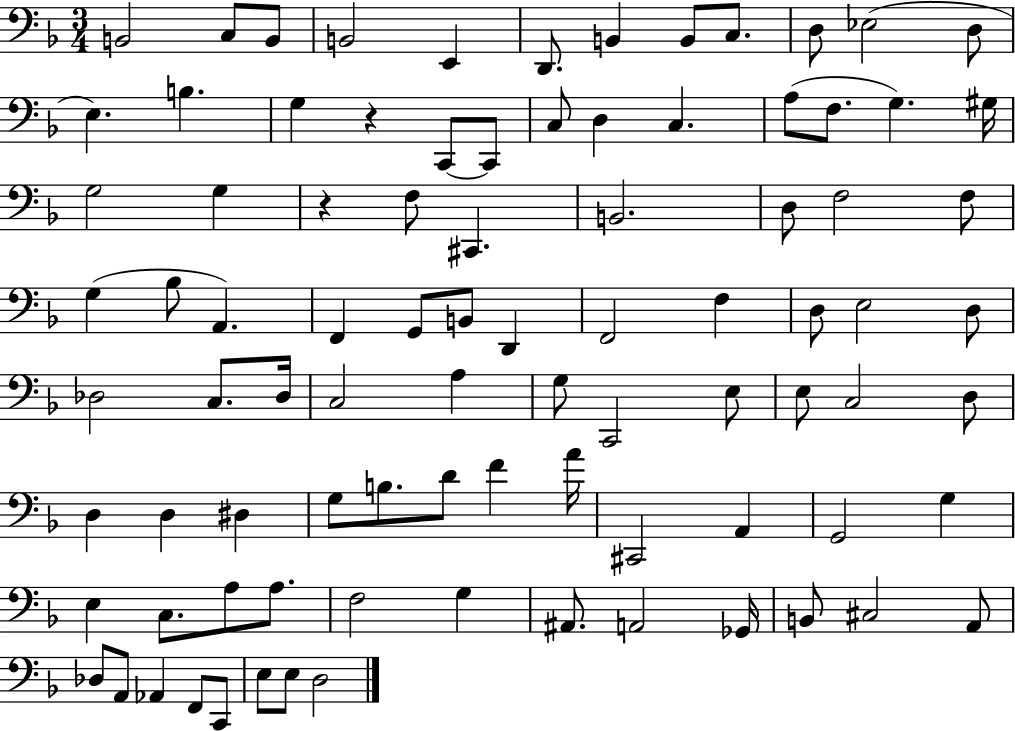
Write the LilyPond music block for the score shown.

{
  \clef bass
  \numericTimeSignature
  \time 3/4
  \key f \major
  b,2 c8 b,8 | b,2 e,4 | d,8. b,4 b,8 c8. | d8 ees2( d8 | \break e4.) b4. | g4 r4 c,8~ c,8 | c8 d4 c4. | a8( f8. g4.) gis16 | \break g2 g4 | r4 f8 cis,4. | b,2. | d8 f2 f8 | \break g4( bes8 a,4.) | f,4 g,8 b,8 d,4 | f,2 f4 | d8 e2 d8 | \break des2 c8. des16 | c2 a4 | g8 c,2 e8 | e8 c2 d8 | \break d4 d4 dis4 | g8 b8. d'8 f'4 a'16 | cis,2 a,4 | g,2 g4 | \break e4 c8. a8 a8. | f2 g4 | ais,8. a,2 ges,16 | b,8 cis2 a,8 | \break des8 a,8 aes,4 f,8 c,8 | e8 e8 d2 | \bar "|."
}